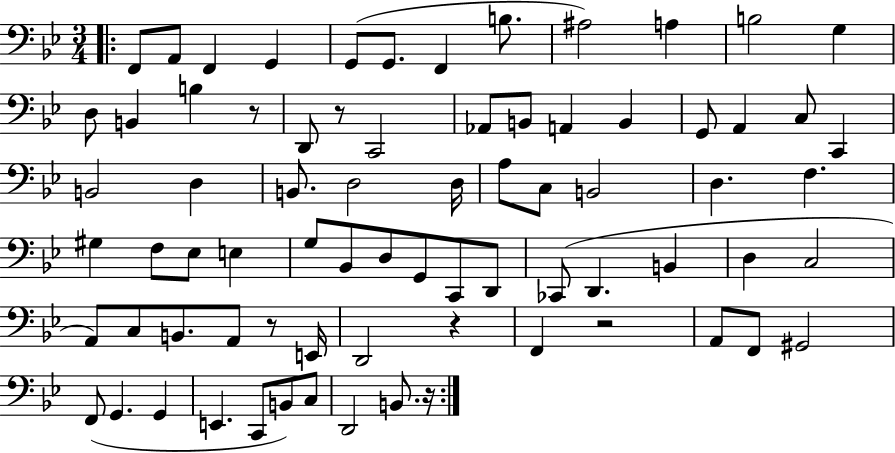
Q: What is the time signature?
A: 3/4